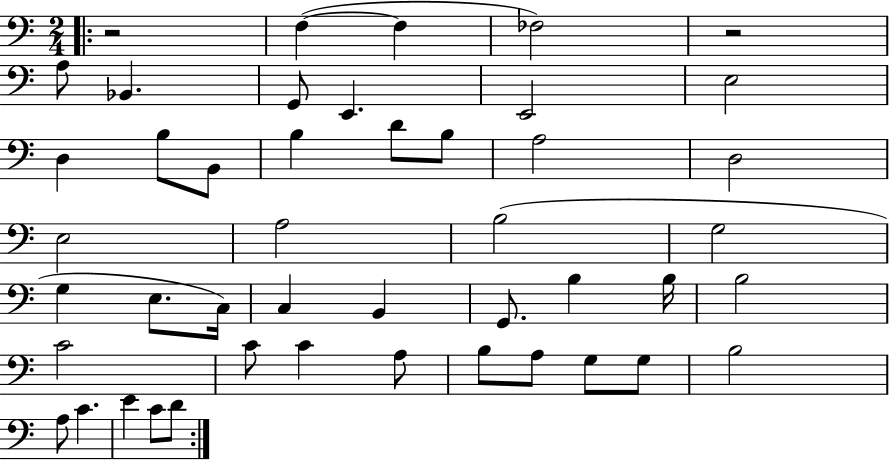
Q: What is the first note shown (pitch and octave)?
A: F3